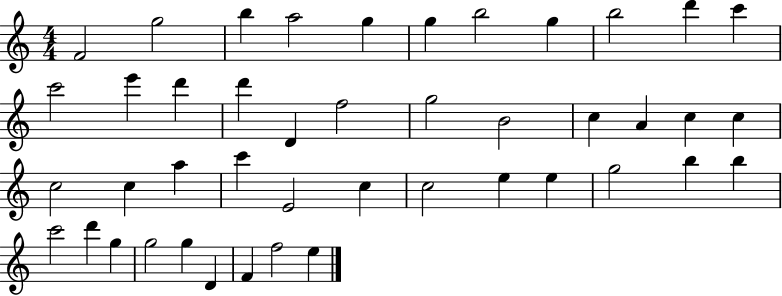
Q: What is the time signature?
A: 4/4